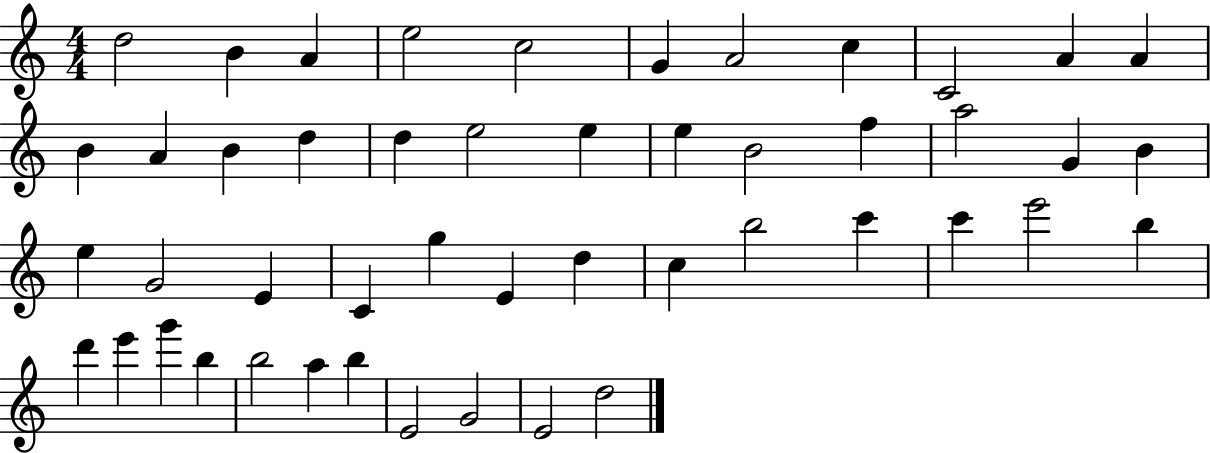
{
  \clef treble
  \numericTimeSignature
  \time 4/4
  \key c \major
  d''2 b'4 a'4 | e''2 c''2 | g'4 a'2 c''4 | c'2 a'4 a'4 | \break b'4 a'4 b'4 d''4 | d''4 e''2 e''4 | e''4 b'2 f''4 | a''2 g'4 b'4 | \break e''4 g'2 e'4 | c'4 g''4 e'4 d''4 | c''4 b''2 c'''4 | c'''4 e'''2 b''4 | \break d'''4 e'''4 g'''4 b''4 | b''2 a''4 b''4 | e'2 g'2 | e'2 d''2 | \break \bar "|."
}